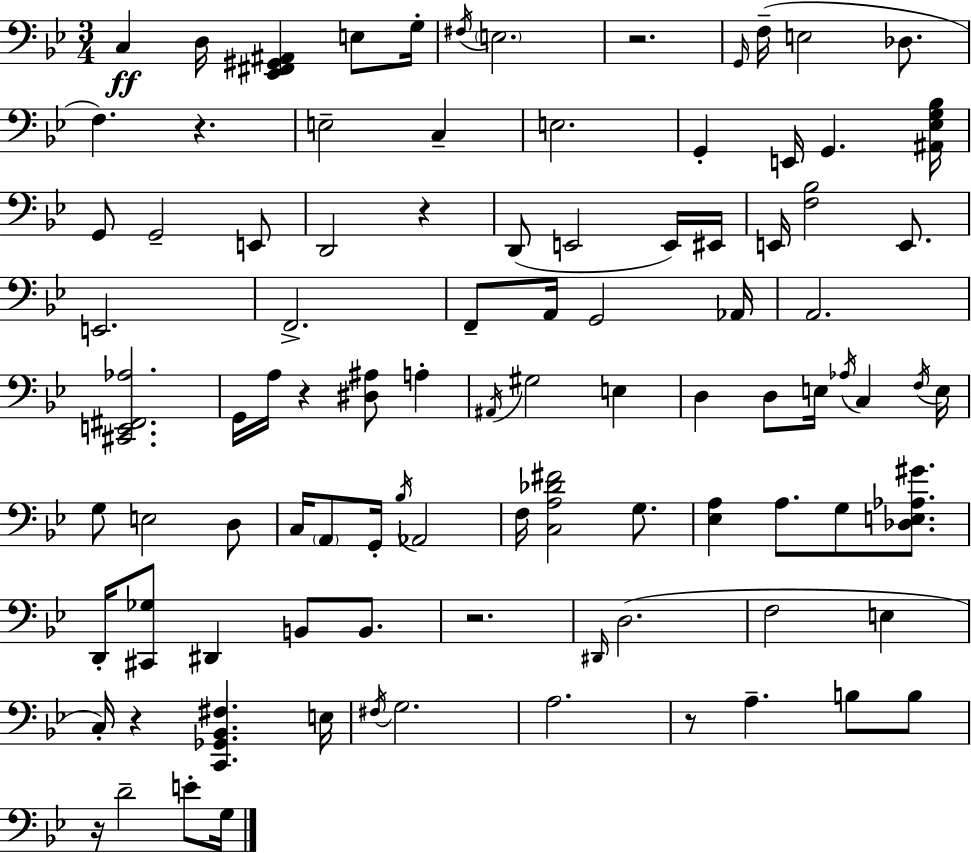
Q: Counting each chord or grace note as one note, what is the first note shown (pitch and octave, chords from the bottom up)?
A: C3